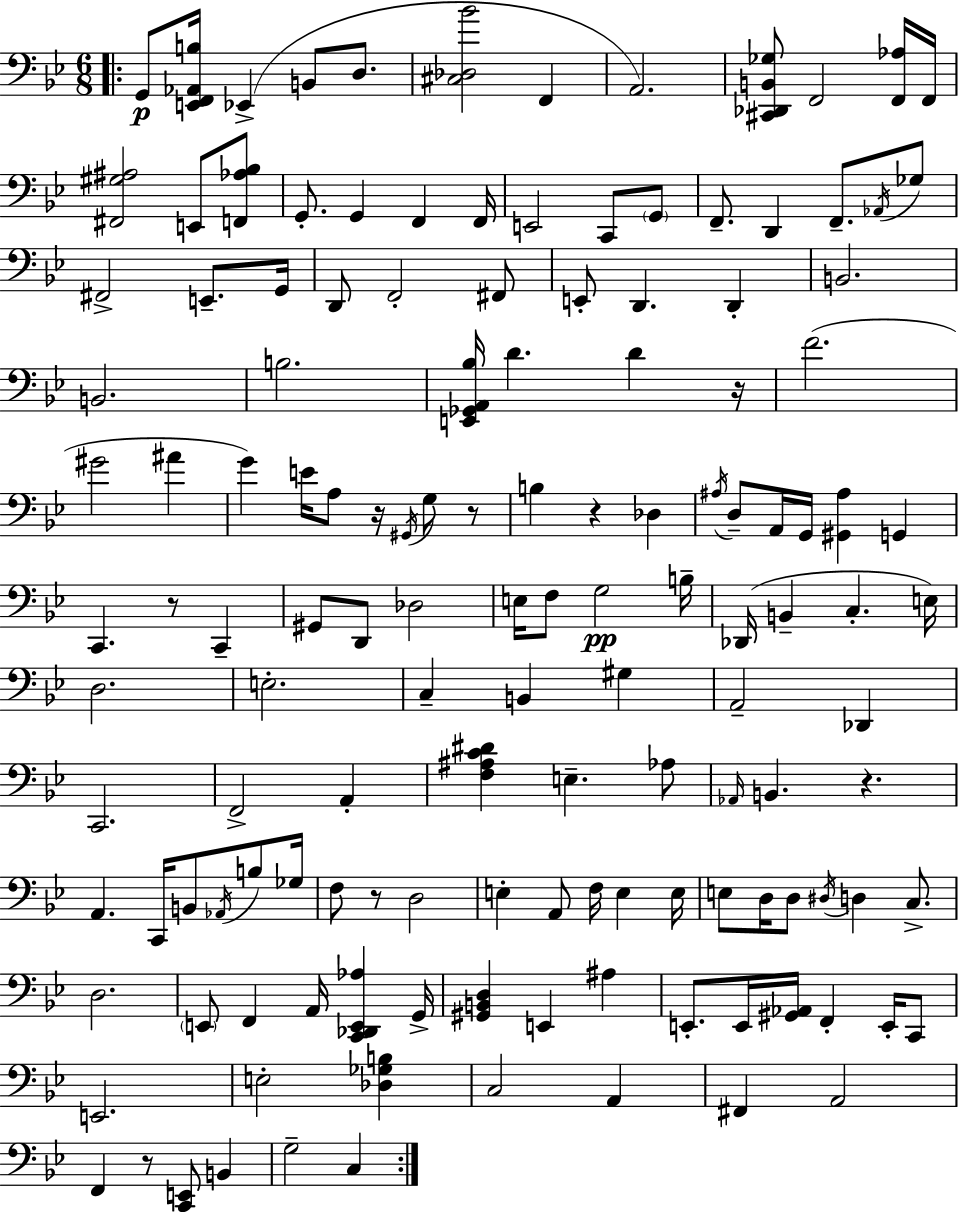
{
  \clef bass
  \numericTimeSignature
  \time 6/8
  \key g \minor
  \repeat volta 2 { \bar ".|:" g,8\p <e, f, aes, b>16 ees,4->( b,8 d8. | <cis des bes'>2 f,4 | a,2.) | <cis, des, b, ges>8 f,2 <f, aes>16 f,16 | \break <fis, gis ais>2 e,8 <f, aes bes>8 | g,8.-. g,4 f,4 f,16 | e,2 c,8 \parenthesize g,8 | f,8.-- d,4 f,8.-- \acciaccatura { aes,16 } ges8 | \break fis,2-> e,8.-- g,16 | d,8 f,2-. fis,8 | e,8-. d,4. d,4-. | b,2. | \break b,2. | b2. | <e, ges, a, bes>16 d'4. d'4 r16 | f'2.( | \break gis'2 ais'4 | g'4) e'16 a8 r16 \acciaccatura { gis,16 } g8 r8 | b4 r4 des4 | \acciaccatura { ais16 } d8-- a,16 g,16 <gis, ais>4 g,4 | \break c,4. r8 c,4-- | gis,8 d,8 des2 | e16 f8 g2\pp b16-- | des,16( b,4-- c4.-. e16) | \break d2. | e2.-. | c4-- b,4 gis4 | a,2-- des,4 | \break c,2. | f,2-> a,4-. | <f ais c' dis'>4 e4.-- aes8 | \grace { aes,16 } b,4. r4. | \break a,4. c,16 b,8 \acciaccatura { aes,16 } b8 ges16 | f8 r8 d2 | e4-. a,8 f16 e4 e16 | e8 d16 d8 \acciaccatura { dis16 } d4 c8.-> | \break d2. | \parenthesize e,8 f,4 a,16 <c, des, e, aes>4 g,16-> | <gis, b, d>4 e,4 ais4 | e,8.-. e,16 <gis, aes,>16 f,4-. e,16-. c,8 | \break e,2. | e2-. <des ges b>4 | c2 a,4 | fis,4 a,2 | \break f,4 r8 <c, e,>8 b,4 | g2-- c4 | }
}